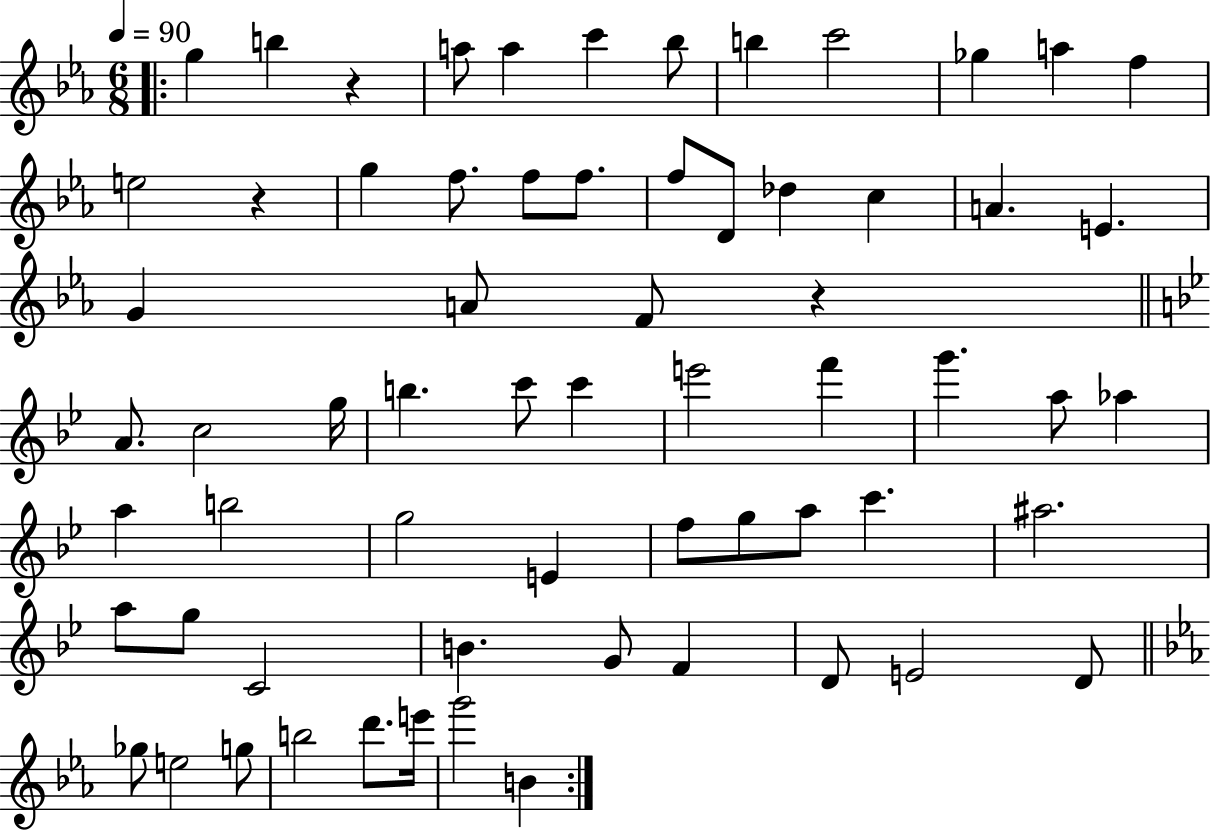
{
  \clef treble
  \numericTimeSignature
  \time 6/8
  \key ees \major
  \tempo 4 = 90
  \repeat volta 2 { \bar ".|:" g''4 b''4 r4 | a''8 a''4 c'''4 bes''8 | b''4 c'''2 | ges''4 a''4 f''4 | \break e''2 r4 | g''4 f''8. f''8 f''8. | f''8 d'8 des''4 c''4 | a'4. e'4. | \break g'4 a'8 f'8 r4 | \bar "||" \break \key bes \major a'8. c''2 g''16 | b''4. c'''8 c'''4 | e'''2 f'''4 | g'''4. a''8 aes''4 | \break a''4 b''2 | g''2 e'4 | f''8 g''8 a''8 c'''4. | ais''2. | \break a''8 g''8 c'2 | b'4. g'8 f'4 | d'8 e'2 d'8 | \bar "||" \break \key ees \major ges''8 e''2 g''8 | b''2 d'''8. e'''16 | g'''2 b'4 | }
}